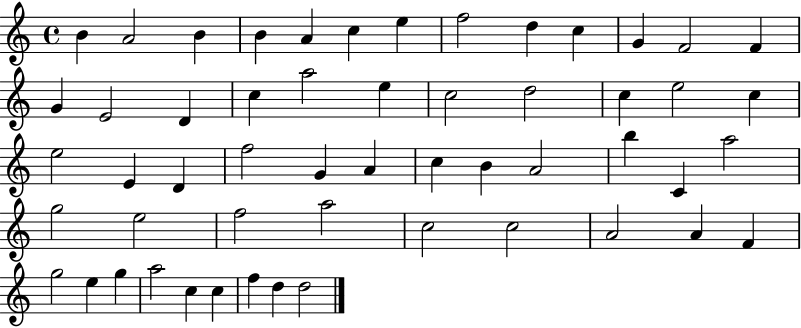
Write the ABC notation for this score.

X:1
T:
M:C
L:1/8
K:C
B2 A4 B2 | B2 A2 c2 e2 | f4 d2 c2 | G2 F4 F2 |
G2 E4 D2 | c2 a4 e2 | c4 d4 | c2 e4 c2 |
e4 E2 D2 | f4 G2 A2 | c2 B2 A4 | b2 C2 a4 |
g4 e4 | f4 a4 | c4 c4 | A4 A2 F2 |
g4 e2 g2 | a4 c2 c2 | f2 d2 d4 |]